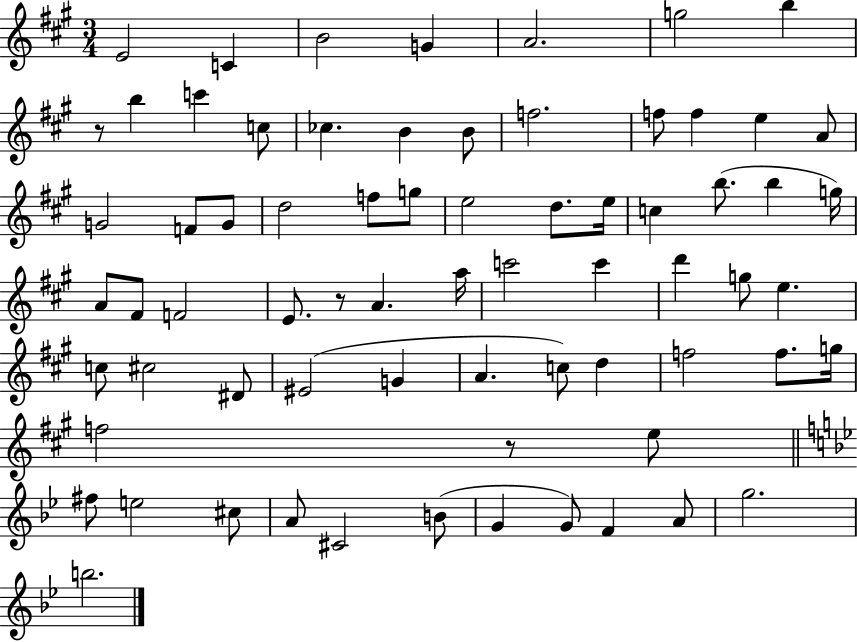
{
  \clef treble
  \numericTimeSignature
  \time 3/4
  \key a \major
  e'2 c'4 | b'2 g'4 | a'2. | g''2 b''4 | \break r8 b''4 c'''4 c''8 | ces''4. b'4 b'8 | f''2. | f''8 f''4 e''4 a'8 | \break g'2 f'8 g'8 | d''2 f''8 g''8 | e''2 d''8. e''16 | c''4 b''8.( b''4 g''16) | \break a'8 fis'8 f'2 | e'8. r8 a'4. a''16 | c'''2 c'''4 | d'''4 g''8 e''4. | \break c''8 cis''2 dis'8 | eis'2( g'4 | a'4. c''8) d''4 | f''2 f''8. g''16 | \break f''2 r8 e''8 | \bar "||" \break \key bes \major fis''8 e''2 cis''8 | a'8 cis'2 b'8( | g'4 g'8) f'4 a'8 | g''2. | \break b''2. | \bar "|."
}